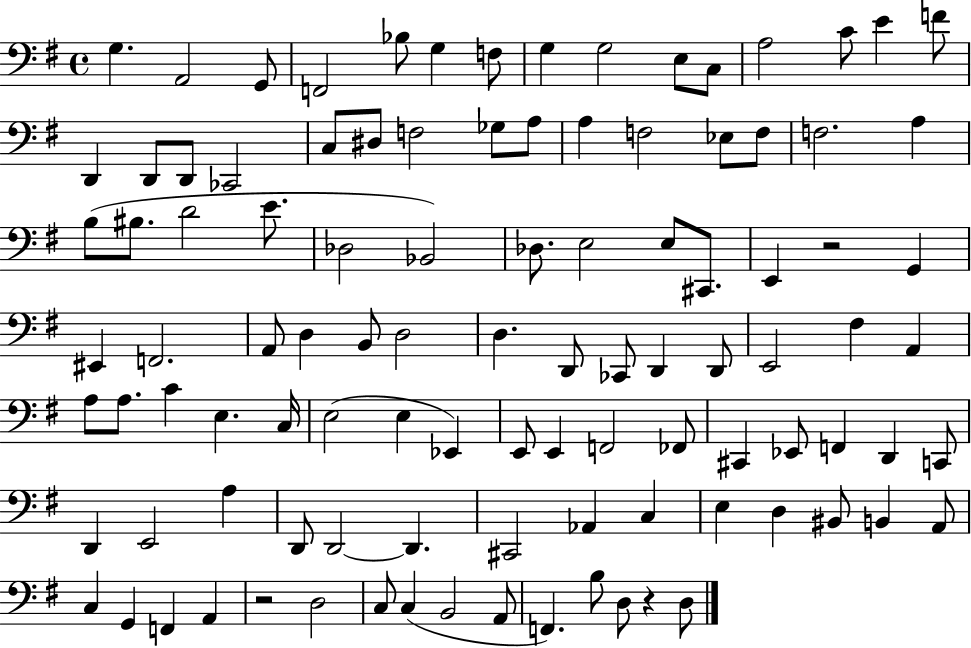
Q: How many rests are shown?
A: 3